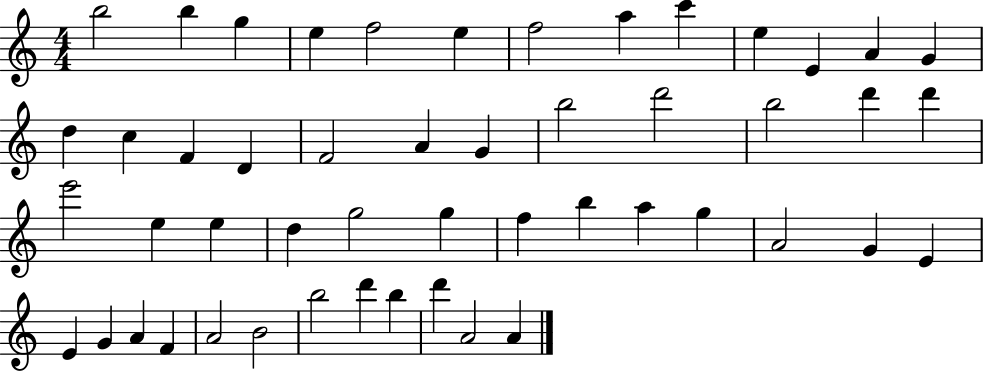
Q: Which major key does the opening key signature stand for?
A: C major